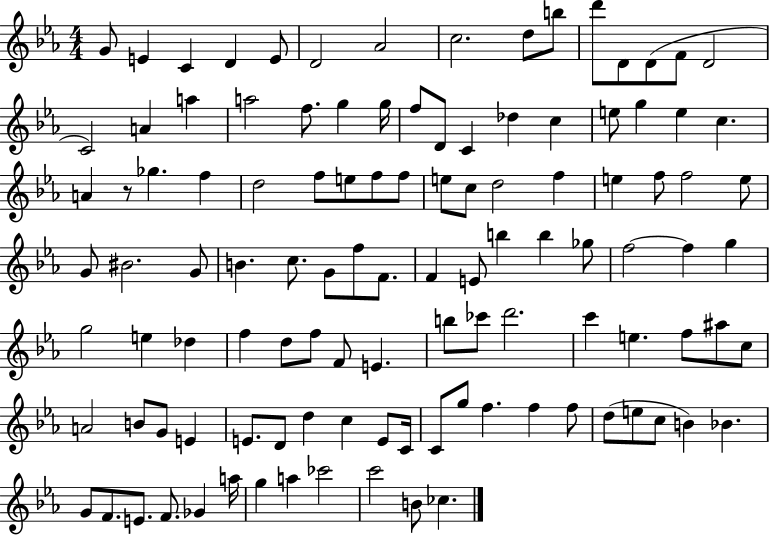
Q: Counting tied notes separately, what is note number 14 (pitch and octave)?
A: F4